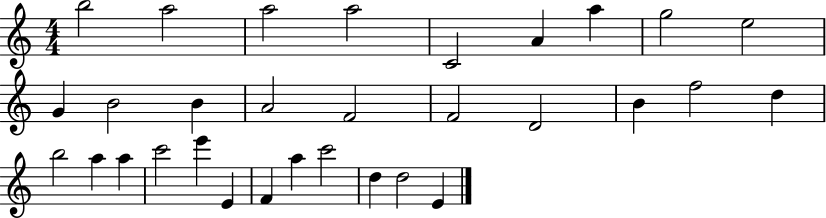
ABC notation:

X:1
T:
M:4/4
L:1/8
K:C
b4 a4 | a4 a4 | C4 A2 a2 | g4 e4 |
G2 B4 B2 | A4 F4 | F4 D4 | B2 f4 d2 |
b4 a2 a2 | c'4 e'2 E2 | F2 a2 c'4 | d2 d4 E2 |]